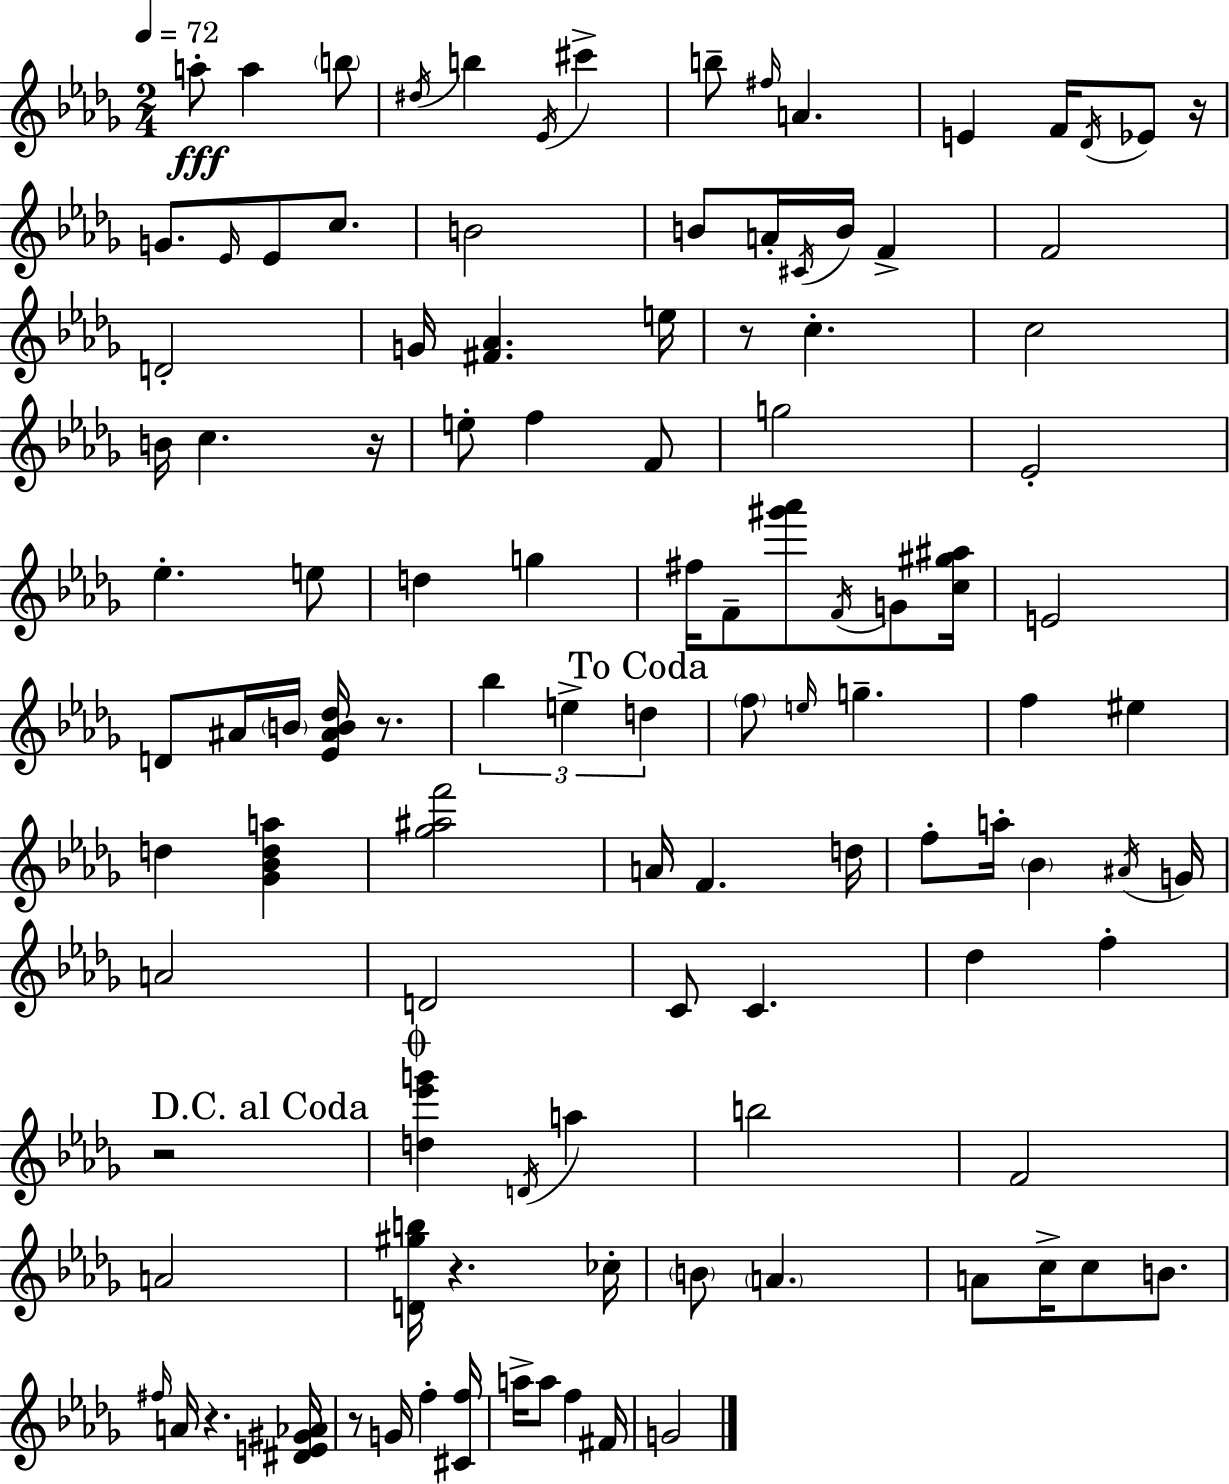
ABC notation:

X:1
T:
M:2/4
L:1/8
Q:1/4=72
K:Bbm
!fff!.=a =a2 =b | {/^d/2} =b2 {/E/2} !accent!^c'2 | !tenuto!=b {^f/2} =A3 | =E2 F/2 {/D/2} _E z/2 |
=G3/2 {E/2} E c3/2 | =B4 | =B .=A/2 {/^C/2} =B/2 !accent!F2 | F4 |
.=D4 | =G/2 [^FA]3 =e/2 | z .c3 | c4 |
=B/2 c3 z/2 | .=e f2 F | =g4 | .E4 |
.e3 =e | =d2 =g2 | ^f/2 !tenuto!=F [^g'a'] {/=F/2} =G [c^g^a]/2 | =E4 |
=D ^A/2 =B/2 [E^A=B_d]/2 z3/2 | (3b2 !accent!=e2 =d2 "^To Coda"| f {=e/2} !tenuto!=g3 | f2 ^e2 |
=d2 [GB=d=a]2 | [g^af']4 | =A/2 F3 =d/2 | .f .=a/2 B2 {/^A/2} =G/2 |
=A4 | =D4 | C C3 | d2 .f2 |
z4 "^D.C. al Coda"| !coda![=de'=g']2 {/=D/2} =a2 | =b4 | F4 |
=A4 | [=D^g=b]/2 z3 ._c/2 | =B =A3 | =A !accent!c/2 c =B3/2 |
{^f/2} =A/2 z3 [^D=E^G_A]/2 | z =G/2 .f2 [^Cf]/2 | !accent!=a/2 =a f2 ^F/2 | =G4 |]